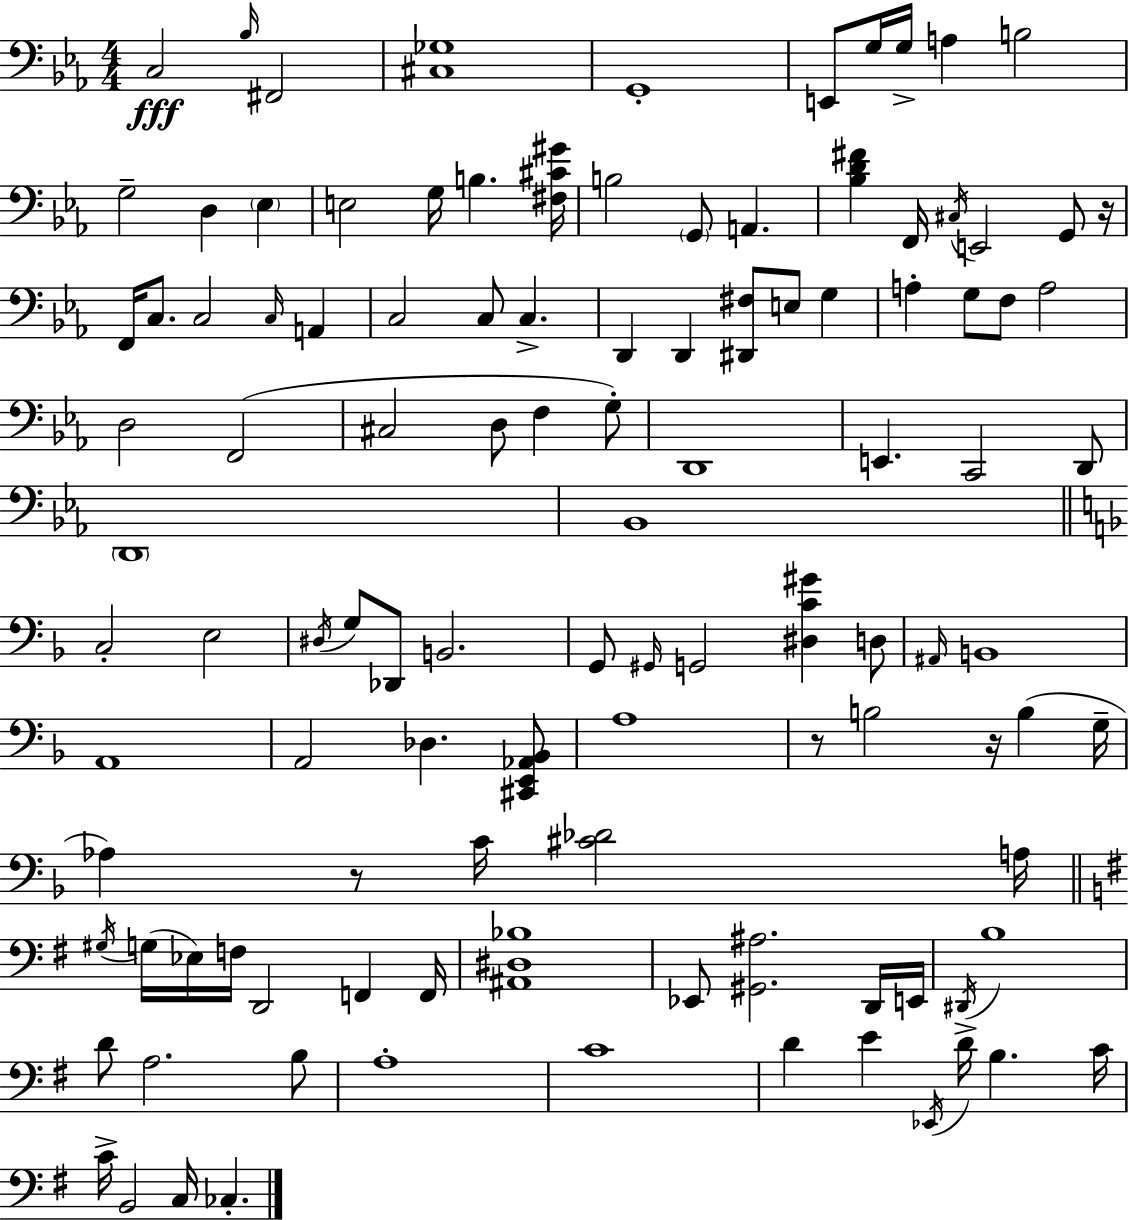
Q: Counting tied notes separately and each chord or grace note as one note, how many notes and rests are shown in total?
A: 112